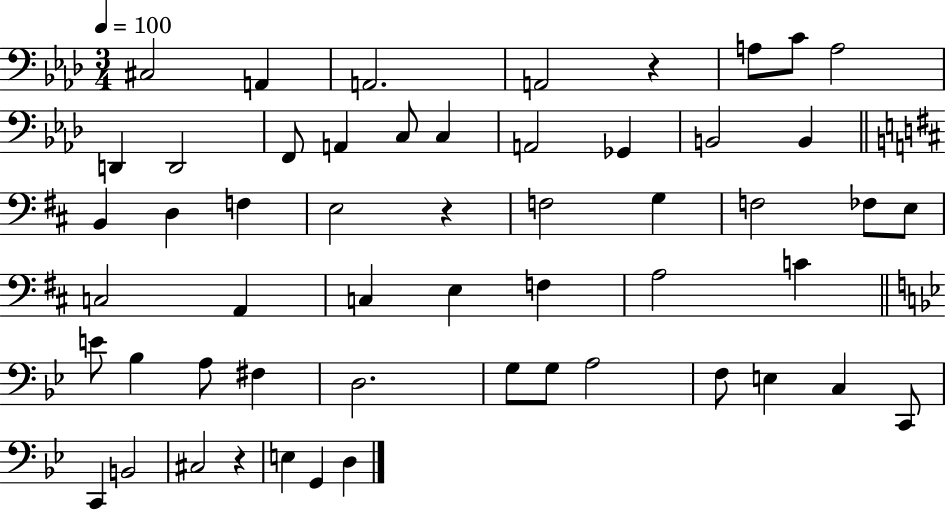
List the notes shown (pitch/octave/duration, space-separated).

C#3/h A2/q A2/h. A2/h R/q A3/e C4/e A3/h D2/q D2/h F2/e A2/q C3/e C3/q A2/h Gb2/q B2/h B2/q B2/q D3/q F3/q E3/h R/q F3/h G3/q F3/h Fb3/e E3/e C3/h A2/q C3/q E3/q F3/q A3/h C4/q E4/e Bb3/q A3/e F#3/q D3/h. G3/e G3/e A3/h F3/e E3/q C3/q C2/e C2/q B2/h C#3/h R/q E3/q G2/q D3/q